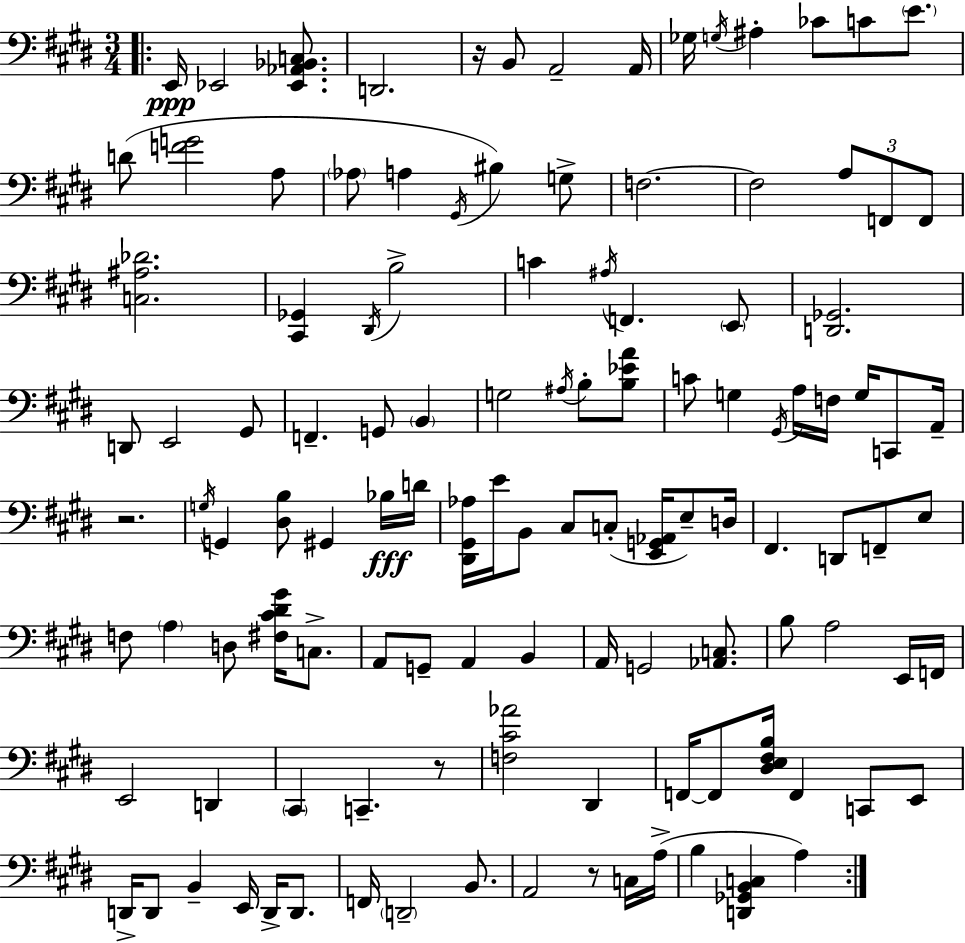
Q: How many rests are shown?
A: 4